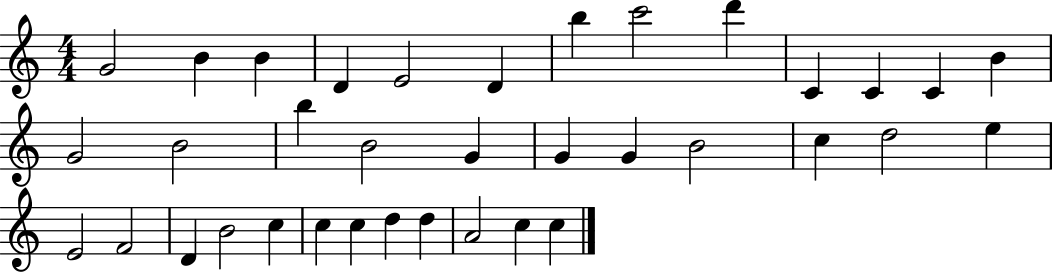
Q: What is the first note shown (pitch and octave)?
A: G4